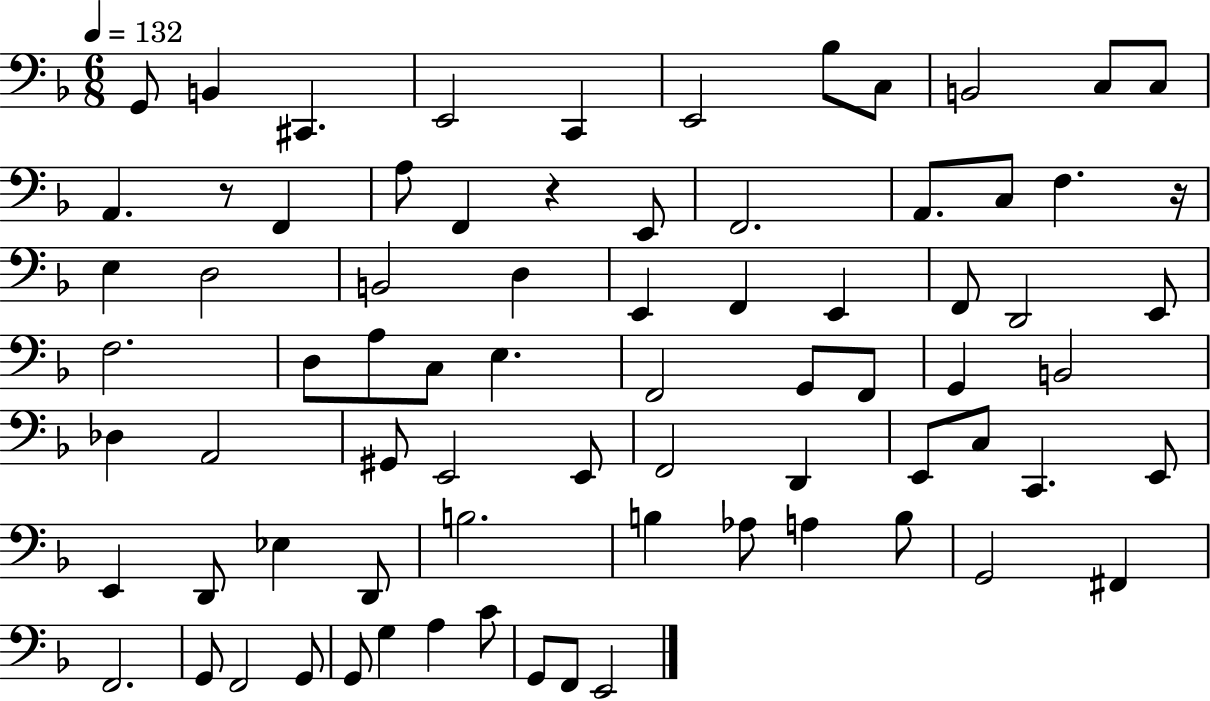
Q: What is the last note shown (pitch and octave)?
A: E2